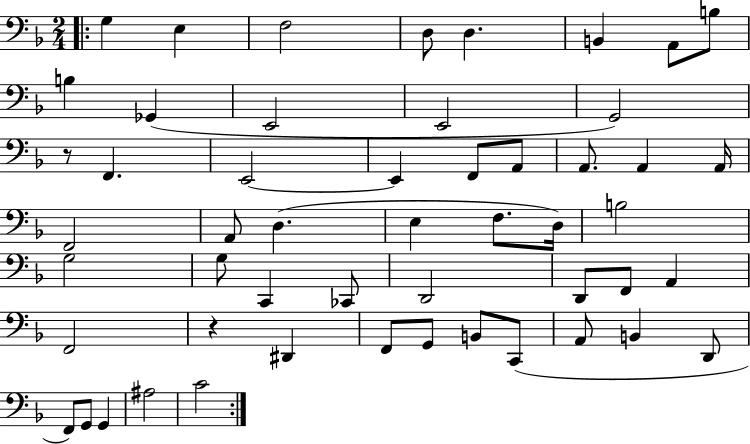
{
  \clef bass
  \numericTimeSignature
  \time 2/4
  \key f \major
  \repeat volta 2 { \bar ".|:" g4 e4 | f2 | d8 d4. | b,4 a,8 b8 | \break b4 ges,4( | e,2 | e,2 | g,2) | \break r8 f,4. | e,2~ | e,4 f,8 a,8 | a,8. a,4 a,16 | \break f,2 | a,8 d4.( | e4 f8. d16) | b2 | \break g2 | g8 c,4 ces,8 | d,2 | d,8 f,8 a,4 | \break f,2 | r4 dis,4 | f,8 g,8 b,8 c,8( | a,8 b,4 d,8 | \break f,8) g,8 g,4 | ais2 | c'2 | }
}